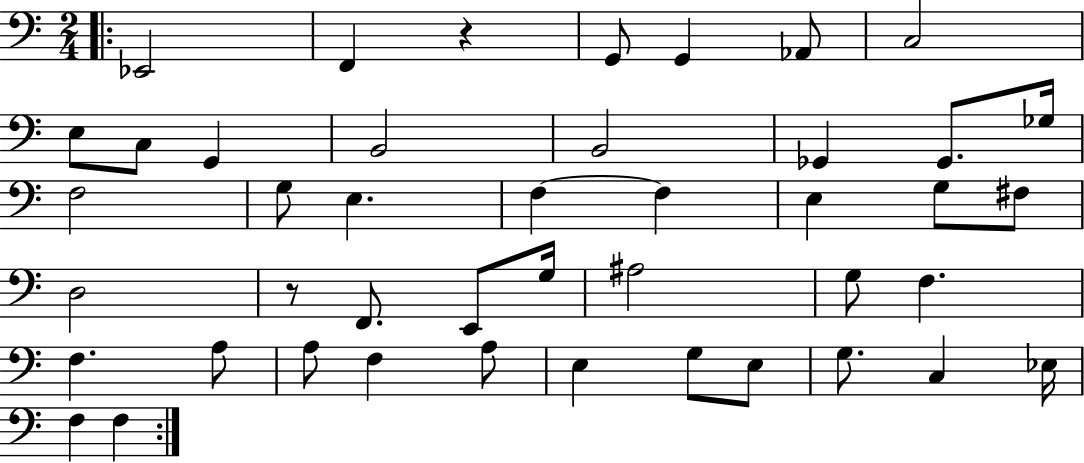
X:1
T:
M:2/4
L:1/8
K:C clef=bass
|: _E,,4 | F,,2 z2 | G,, G,,2 _A,, | C,4 |
E, C, G,,2 | B,,4 | B,,4 | _G,,2 _G,,3/2 _G,/2 |
F,4 | G, E,3 | F,2- F,2 | E,2 G, ^F, |
D,4 | z F,,3/2 E,, G,/2 | ^A,4 | G, F,3 |
F,3 A, | A, F,2 A, | E,2 G, E, | G,3/2 C,2 _E,/2 |
F,2 F,2 :|